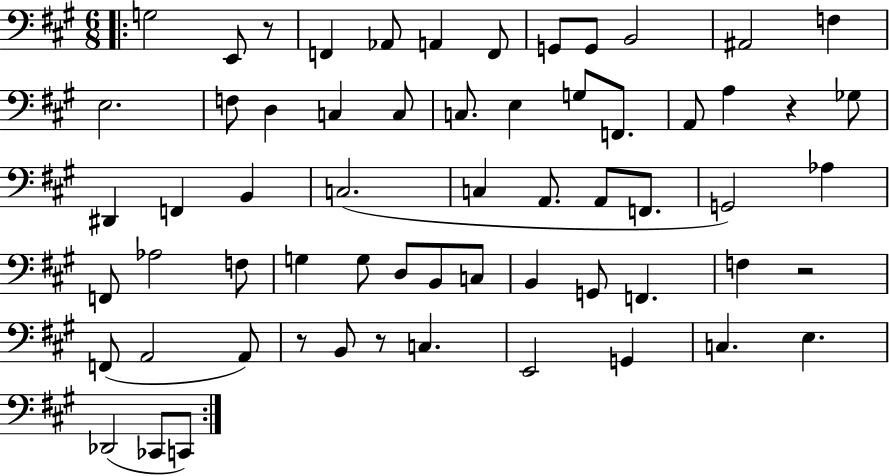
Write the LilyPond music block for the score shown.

{
  \clef bass
  \numericTimeSignature
  \time 6/8
  \key a \major
  \repeat volta 2 { \bar ".|:" g2 e,8 r8 | f,4 aes,8 a,4 f,8 | g,8 g,8 b,2 | ais,2 f4 | \break e2. | f8 d4 c4 c8 | c8. e4 g8 f,8. | a,8 a4 r4 ges8 | \break dis,4 f,4 b,4 | c2.( | c4 a,8. a,8 f,8. | g,2) aes4 | \break f,8 aes2 f8 | g4 g8 d8 b,8 c8 | b,4 g,8 f,4. | f4 r2 | \break f,8( a,2 a,8) | r8 b,8 r8 c4. | e,2 g,4 | c4. e4. | \break des,2( ces,8 c,8) | }
}